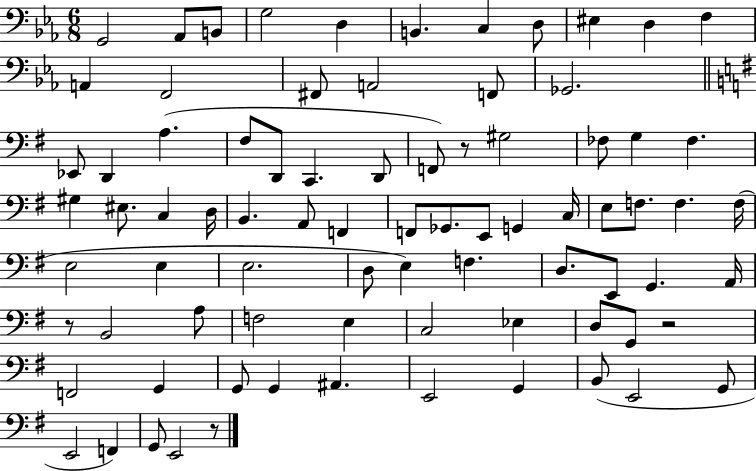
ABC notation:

X:1
T:
M:6/8
L:1/8
K:Eb clef=bass
G,,4 A,, =B,, | G,4 D,2 | =B,,3 C,2 D, | ^E,2 D,2 F,2 |
=A,,2 F,,4 | ^F,, =A,,4 =F,, | _G,,6 ||
K:Em clef=bass
_E,, D,,2 (A,3 | F, D,, C,,3 D,, | =F,,) z ^G,4 | _F, G,2 _F,3 |
^G,2 ^E,3/2 C,2 D,/2 | B,,3 A,, =F,,2 | =F,, _G,,3/2 E,, =G,,2 C,/2 | E, =F,3/2 =F,3 (=F,/2 |
E,4 E,2 | E,6 | D, E,2) =F,3 | D,3/2 E,, G,,3 A,,/2 |
z B,,4 A, | =F,4 E,2 | C,4 _E,2 | D, G,, z4 |
=F,,4 G,,2 | G,, G,,2 ^A,,3 | E,,4 G,,2 | (B,, E,,4 G,, |
E,,4 =F,,2) | G,, E,,4 z |]